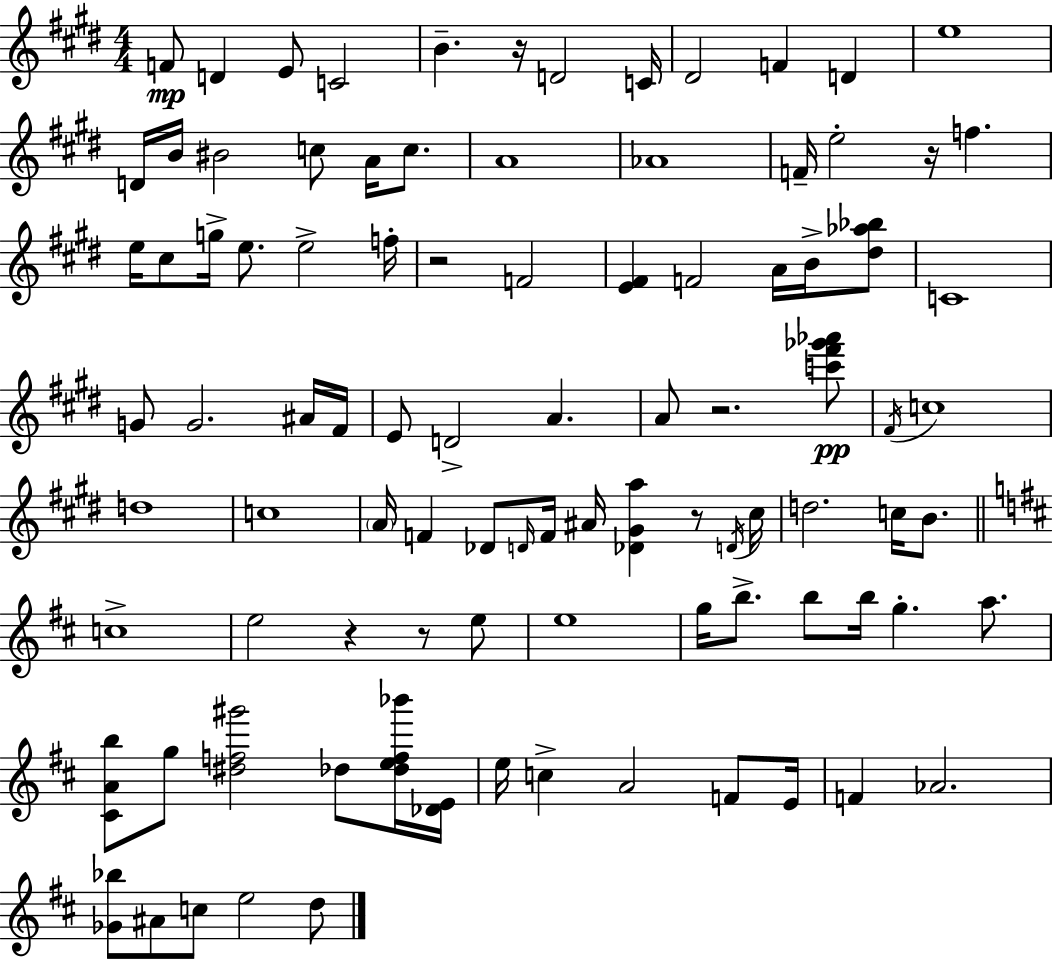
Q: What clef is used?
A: treble